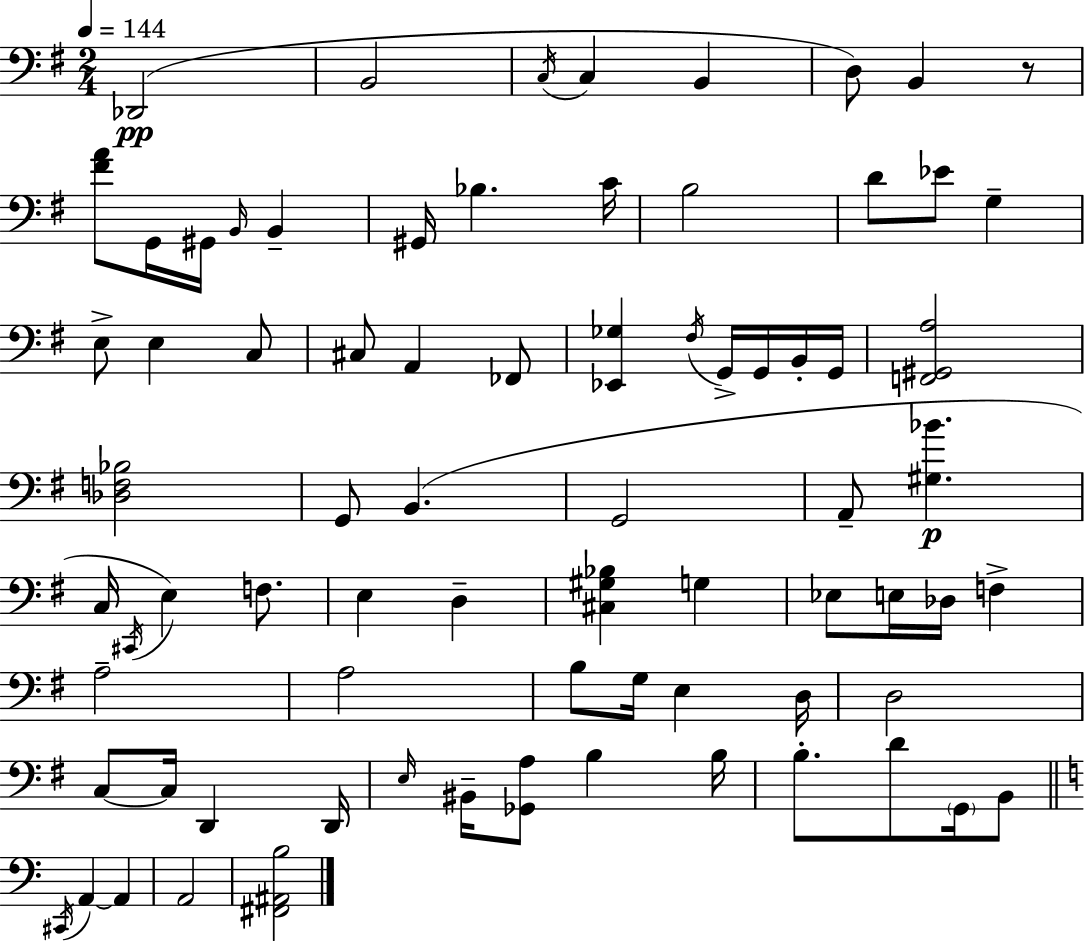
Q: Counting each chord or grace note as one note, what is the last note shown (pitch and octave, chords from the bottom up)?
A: [F#2,A#2,B3]